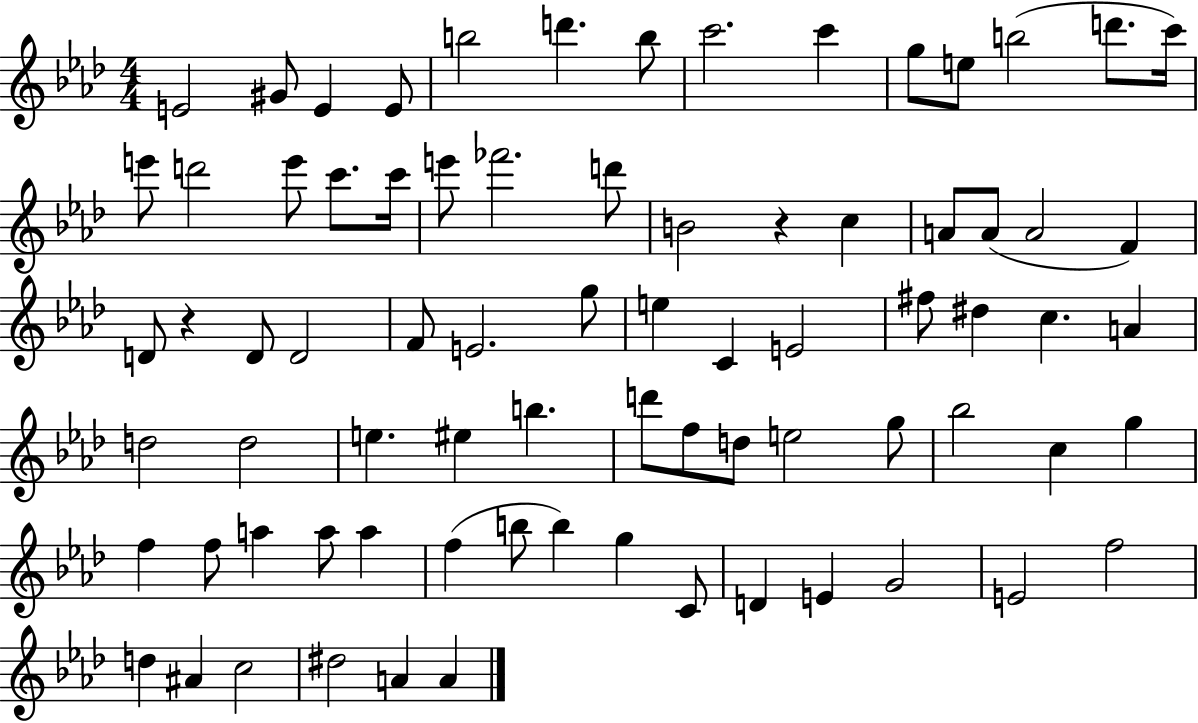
{
  \clef treble
  \numericTimeSignature
  \time 4/4
  \key aes \major
  e'2 gis'8 e'4 e'8 | b''2 d'''4. b''8 | c'''2. c'''4 | g''8 e''8 b''2( d'''8. c'''16) | \break e'''8 d'''2 e'''8 c'''8. c'''16 | e'''8 fes'''2. d'''8 | b'2 r4 c''4 | a'8 a'8( a'2 f'4) | \break d'8 r4 d'8 d'2 | f'8 e'2. g''8 | e''4 c'4 e'2 | fis''8 dis''4 c''4. a'4 | \break d''2 d''2 | e''4. eis''4 b''4. | d'''8 f''8 d''8 e''2 g''8 | bes''2 c''4 g''4 | \break f''4 f''8 a''4 a''8 a''4 | f''4( b''8 b''4) g''4 c'8 | d'4 e'4 g'2 | e'2 f''2 | \break d''4 ais'4 c''2 | dis''2 a'4 a'4 | \bar "|."
}